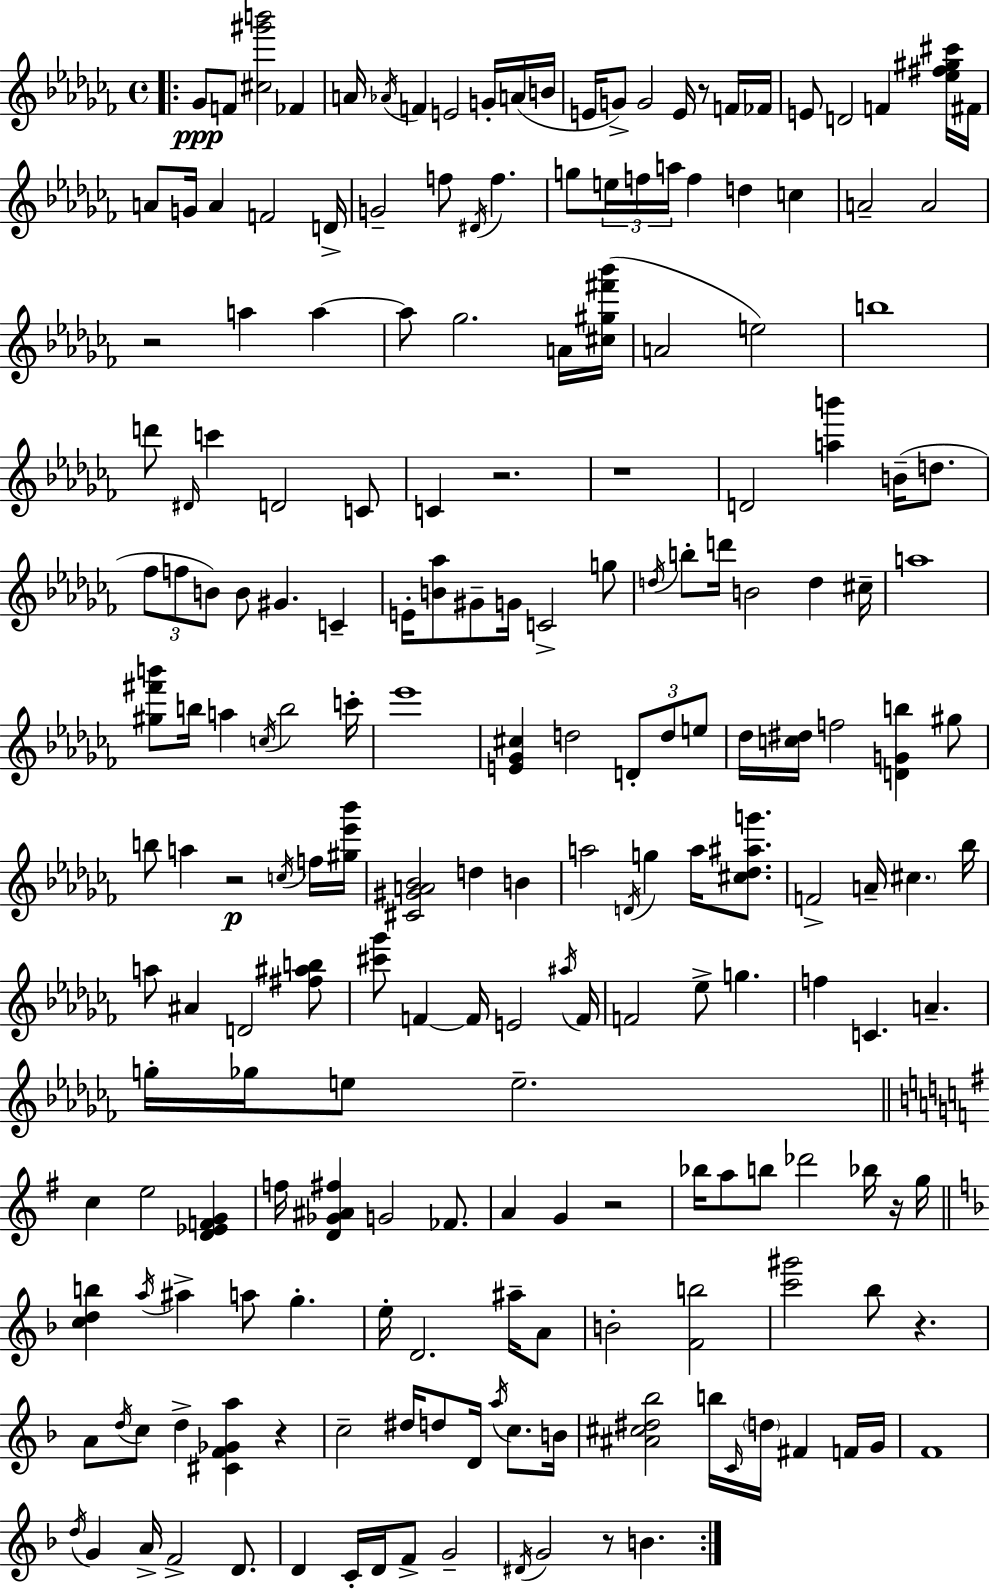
{
  \clef treble
  \time 4/4
  \defaultTimeSignature
  \key aes \minor
  \repeat volta 2 { \bar ".|:" ges'8\ppp f'8 <cis'' gis''' b'''>2 fes'4 | a'16 \acciaccatura { aes'16 } f'4 e'2 g'16-. a'16( b'16 | e'16 g'8->) g'2 e'16 r8 f'16 fes'16 | e'8 d'2 f'4 <ees'' fis'' gis'' cis'''>16 fis'16 | \break a'8 g'16 a'4 f'2 d'16-> | g'2-- f''8 \acciaccatura { dis'16 } f''4. | g''8 \tuplet 3/2 { e''16 f''16 a''16 } f''4 d''4 c''4 | a'2-- a'2 | \break r2 a''4 a''4~ | a''8 ges''2. a'16 <cis'' gis'' fis''' bes'''>16( | a'2 e''2) | b''1 | \break d'''8 \grace { dis'16 } c'''4 d'2 c'8 | c'4 r2. | r1 | d'2 <a'' b'''>4 b'16--( d''8. | \break \tuplet 3/2 { fes''8 f''8 b'8) } b'8 gis'4. c'4-- | e'16-. <b' aes''>8 gis'8-- g'16 c'2-> g''8 | \acciaccatura { d''16 } b''8-. d'''16 b'2 d''4 cis''16-- | a''1 | \break <gis'' fis''' b'''>8 b''16 a''4 \acciaccatura { c''16 } b''2 c'''16-. | ees'''1 | <e' ges' cis''>4 d''2 \tuplet 3/2 { d'8-. d''8 e''8 } | des''16 <c'' dis''>16 f''2 <d' g' b''>4 gis''8 | \break b''8 a''4 r2\p \acciaccatura { c''16 } f''16 <gis'' ees''' bes'''>16 | <cis' gis' a' bes'>2 d''4 b'4 | a''2 \acciaccatura { d'16 } g''4 a''16 <cis'' des'' ais'' g'''>8. | f'2-> a'16-- \parenthesize cis''4. bes''16 | \break a''8 ais'4 d'2 <fis'' ais'' b''>8 | <cis''' ges'''>8 f'4~ f'16 e'2 \acciaccatura { ais''16 } f'16 | f'2 ees''8-> g''4. | f''4 c'4. a'4.-- | \break g''16-. ges''16 e''8 e''2.-- | \bar "||" \break \key e \minor c''4 e''2 <d' ees' f' g'>4 | f''16 <d' ges' ais' fis''>4 g'2 fes'8. | a'4 g'4 r2 | bes''16 a''8 b''8 des'''2 bes''16 r16 g''16 | \break \bar "||" \break \key d \minor <c'' d'' b''>4 \acciaccatura { a''16 } ais''4-> a''8 g''4.-. | e''16-. d'2. ais''16-- a'8 | b'2-. <f' b''>2 | <c''' gis'''>2 bes''8 r4. | \break a'8 \acciaccatura { d''16 } c''8 d''4-> <cis' f' ges' a''>4 r4 | c''2-- dis''16 d''8 d'16 \acciaccatura { a''16 } c''8. b'16 | <ais' cis'' dis'' bes''>2 b''16 \grace { c'16 } \parenthesize d''16 fis'4 f'16 g'16 | f'1 | \break \acciaccatura { d''16 } g'4 a'16-> f'2-> d'8. | d'4 c'16-. d'16 f'8-> g'2-- | \acciaccatura { dis'16 } g'2 r8 b'4. | }
}